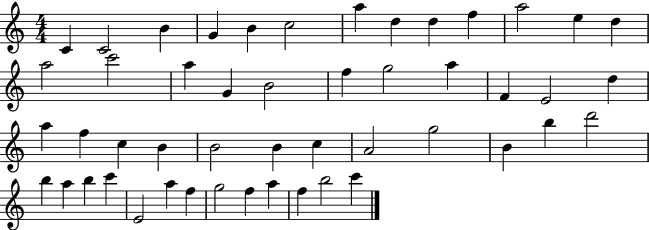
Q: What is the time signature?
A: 4/4